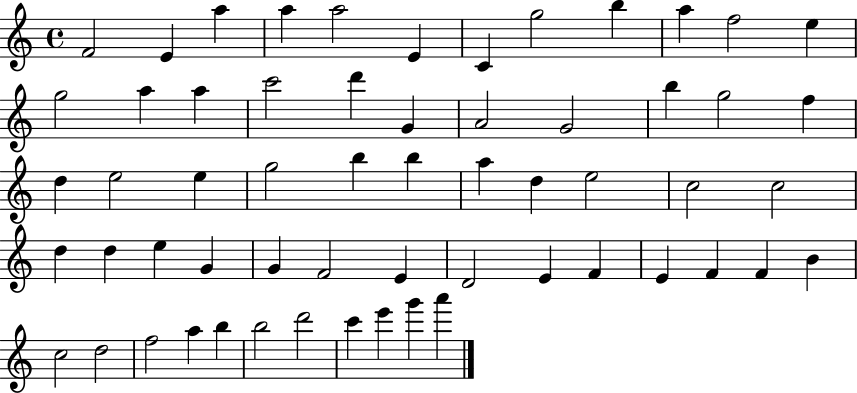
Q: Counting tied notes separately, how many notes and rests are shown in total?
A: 59